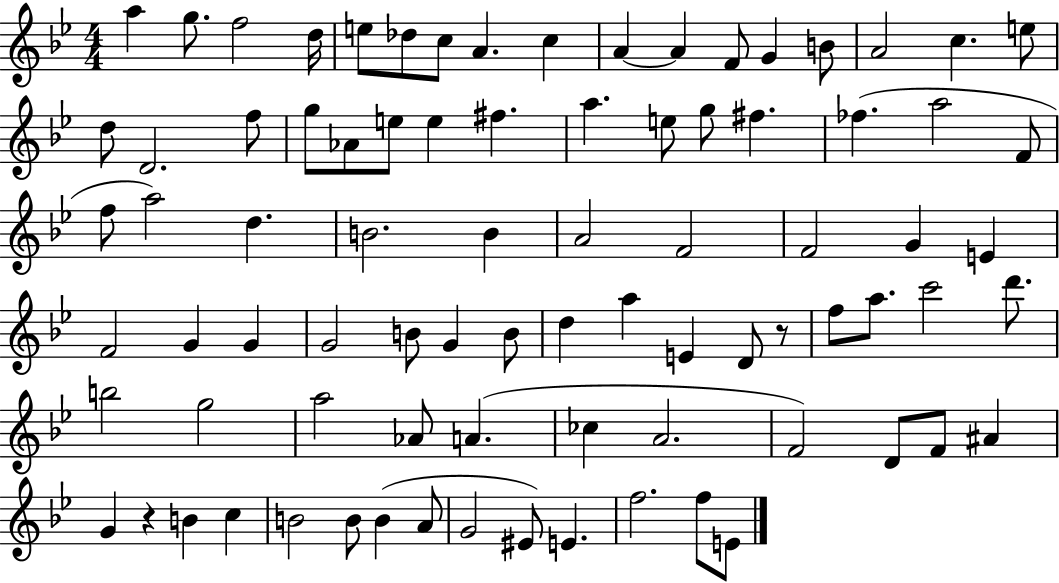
A5/q G5/e. F5/h D5/s E5/e Db5/e C5/e A4/q. C5/q A4/q A4/q F4/e G4/q B4/e A4/h C5/q. E5/e D5/e D4/h. F5/e G5/e Ab4/e E5/e E5/q F#5/q. A5/q. E5/e G5/e F#5/q. Fb5/q. A5/h F4/e F5/e A5/h D5/q. B4/h. B4/q A4/h F4/h F4/h G4/q E4/q F4/h G4/q G4/q G4/h B4/e G4/q B4/e D5/q A5/q E4/q D4/e R/e F5/e A5/e. C6/h D6/e. B5/h G5/h A5/h Ab4/e A4/q. Cb5/q A4/h. F4/h D4/e F4/e A#4/q G4/q R/q B4/q C5/q B4/h B4/e B4/q A4/e G4/h E#4/e E4/q. F5/h. F5/e E4/e